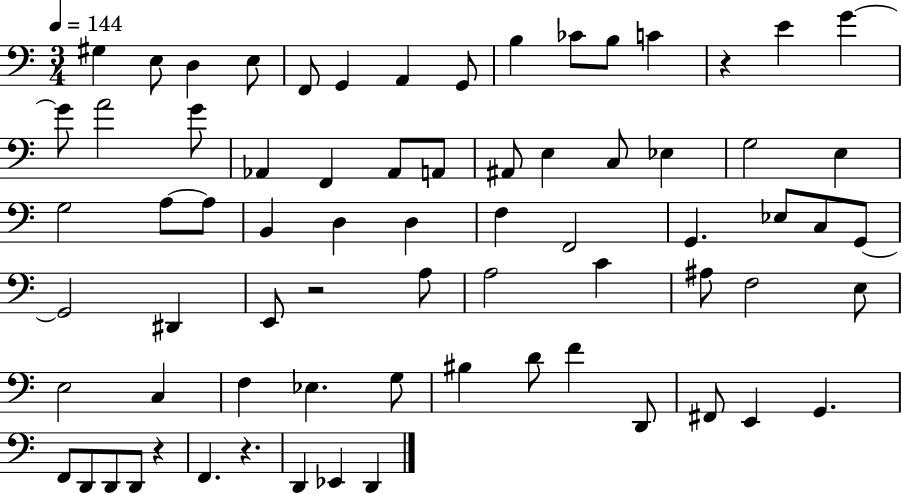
G#3/q E3/e D3/q E3/e F2/e G2/q A2/q G2/e B3/q Cb4/e B3/e C4/q R/q E4/q G4/q G4/e A4/h G4/e Ab2/q F2/q Ab2/e A2/e A#2/e E3/q C3/e Eb3/q G3/h E3/q G3/h A3/e A3/e B2/q D3/q D3/q F3/q F2/h G2/q. Eb3/e C3/e G2/e G2/h D#2/q E2/e R/h A3/e A3/h C4/q A#3/e F3/h E3/e E3/h C3/q F3/q Eb3/q. G3/e B#3/q D4/e F4/q D2/e F#2/e E2/q G2/q. F2/e D2/e D2/e D2/e R/q F2/q. R/q. D2/q Eb2/q D2/q